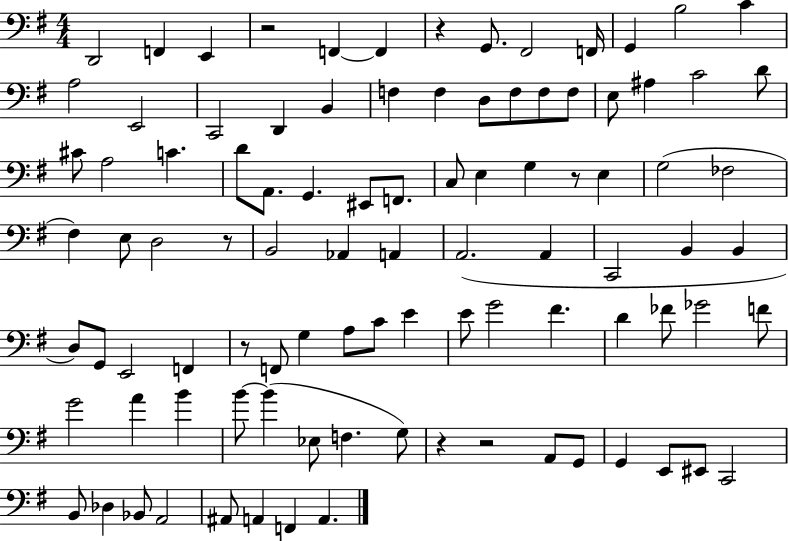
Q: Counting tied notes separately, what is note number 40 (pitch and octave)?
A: Fb3